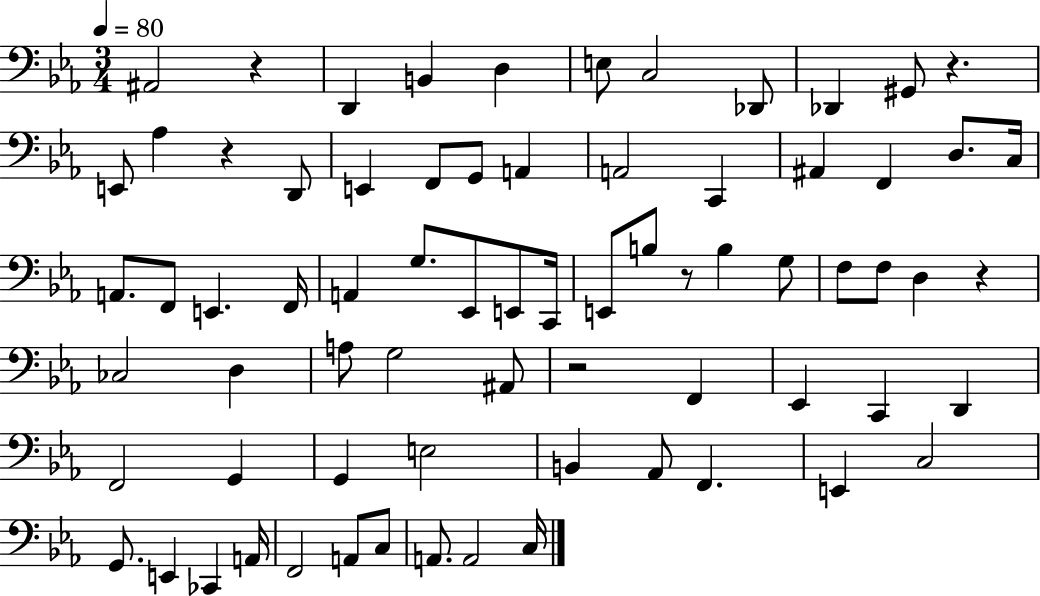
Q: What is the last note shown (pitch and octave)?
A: C3